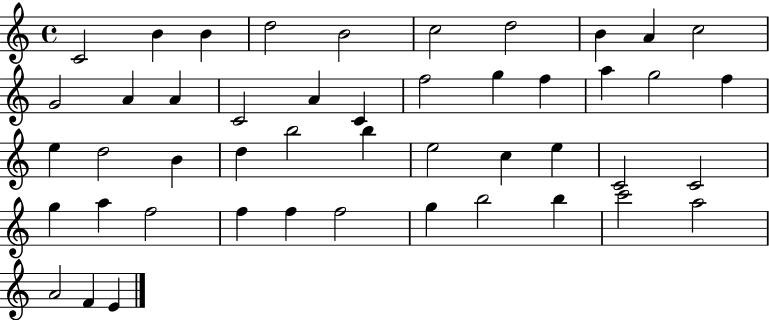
C4/h B4/q B4/q D5/h B4/h C5/h D5/h B4/q A4/q C5/h G4/h A4/q A4/q C4/h A4/q C4/q F5/h G5/q F5/q A5/q G5/h F5/q E5/q D5/h B4/q D5/q B5/h B5/q E5/h C5/q E5/q C4/h C4/h G5/q A5/q F5/h F5/q F5/q F5/h G5/q B5/h B5/q C6/h A5/h A4/h F4/q E4/q